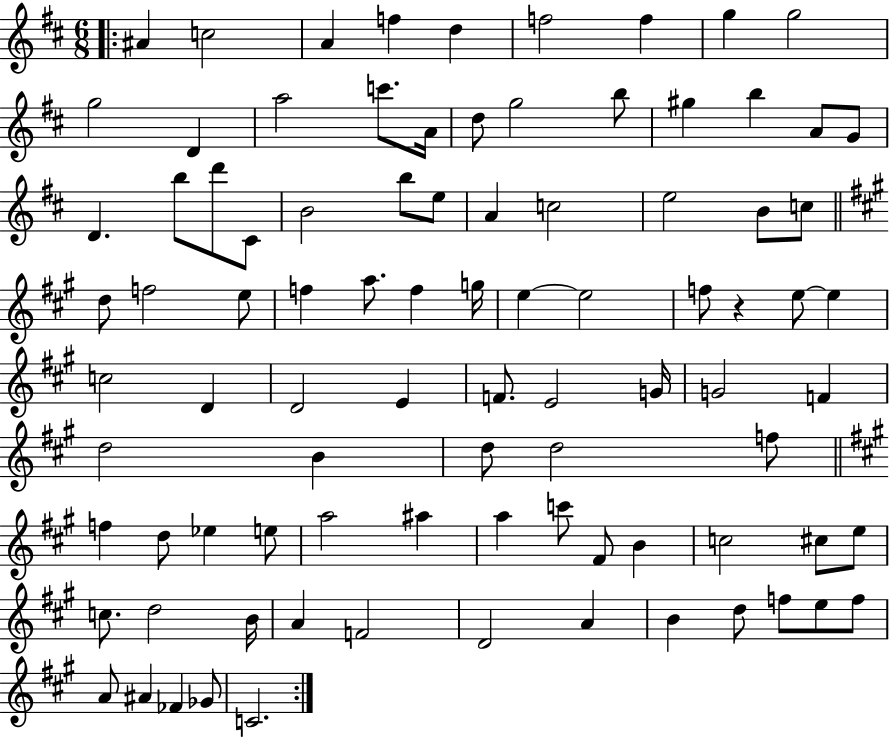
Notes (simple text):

A#4/q C5/h A4/q F5/q D5/q F5/h F5/q G5/q G5/h G5/h D4/q A5/h C6/e. A4/s D5/e G5/h B5/e G#5/q B5/q A4/e G4/e D4/q. B5/e D6/e C#4/e B4/h B5/e E5/e A4/q C5/h E5/h B4/e C5/e D5/e F5/h E5/e F5/q A5/e. F5/q G5/s E5/q E5/h F5/e R/q E5/e E5/q C5/h D4/q D4/h E4/q F4/e. E4/h G4/s G4/h F4/q D5/h B4/q D5/e D5/h F5/e F5/q D5/e Eb5/q E5/e A5/h A#5/q A5/q C6/e F#4/e B4/q C5/h C#5/e E5/e C5/e. D5/h B4/s A4/q F4/h D4/h A4/q B4/q D5/e F5/e E5/e F5/e A4/e A#4/q Fb4/q Gb4/e C4/h.